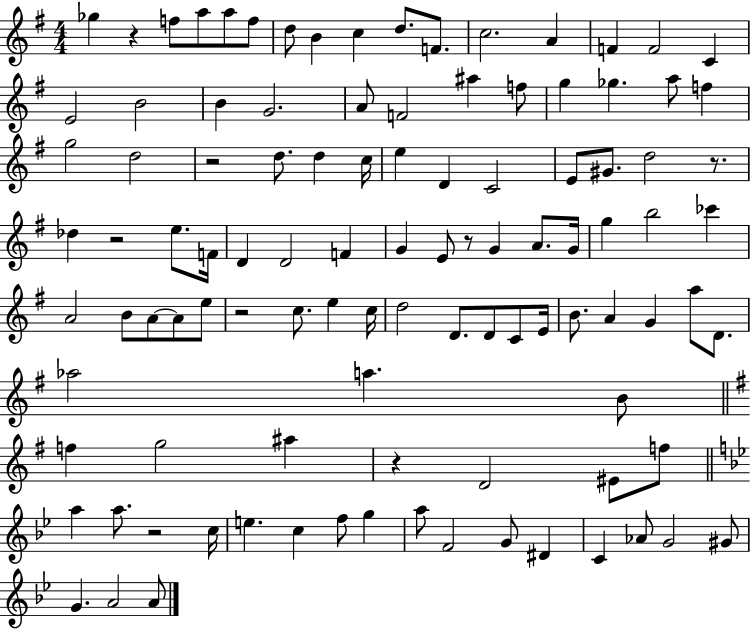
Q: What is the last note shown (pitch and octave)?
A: A4